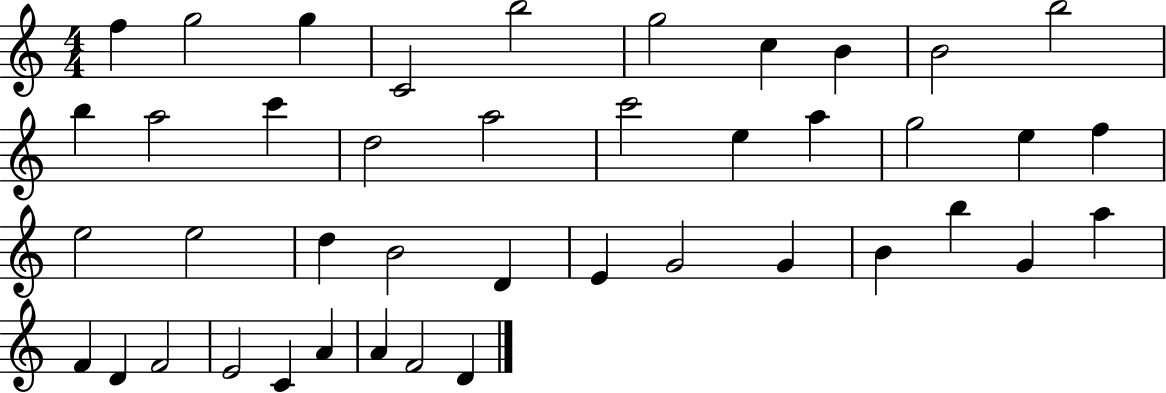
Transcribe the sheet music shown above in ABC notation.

X:1
T:
M:4/4
L:1/8
K:C
f2 g4 g2 | C4 b4 | g4 c2 B2 | B4 b4 |
b2 a4 c'2 | d4 a4 | c'4 e2 a2 | g4 e2 f2 |
e4 e4 | d2 B4 D2 | E2 G4 G2 | B2 b2 G2 a2 |
F2 D2 F4 | E4 C2 A2 | A2 F4 D2 |]